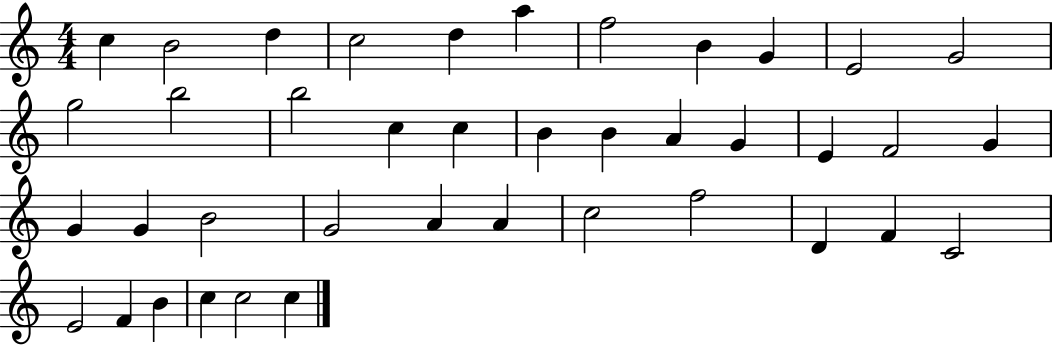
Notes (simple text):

C5/q B4/h D5/q C5/h D5/q A5/q F5/h B4/q G4/q E4/h G4/h G5/h B5/h B5/h C5/q C5/q B4/q B4/q A4/q G4/q E4/q F4/h G4/q G4/q G4/q B4/h G4/h A4/q A4/q C5/h F5/h D4/q F4/q C4/h E4/h F4/q B4/q C5/q C5/h C5/q